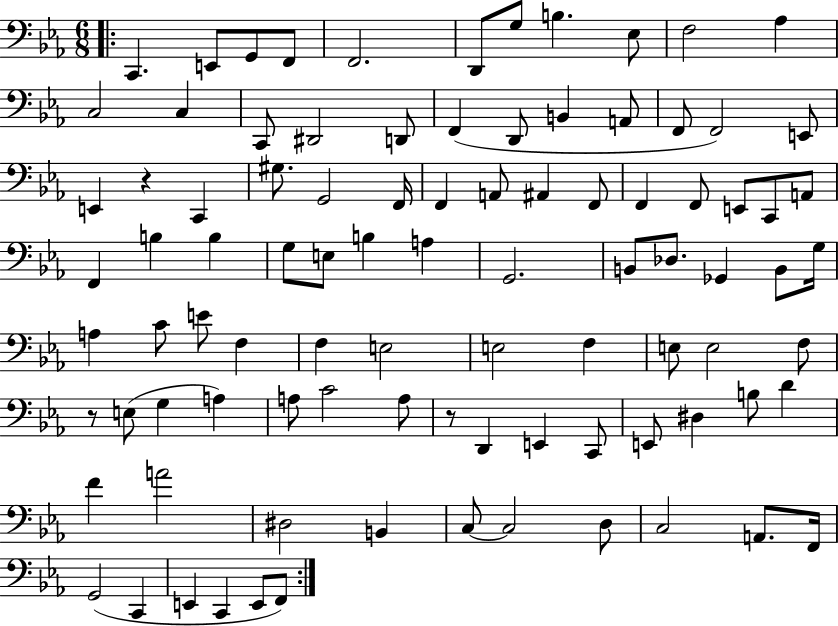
X:1
T:
M:6/8
L:1/8
K:Eb clef=bass
|: C,,3 =E,, G,, F,, | F,,6 | D,, G, =B,3 E, | F,4 A,2 |
C,4 C,2 | C,, ^D,,4 =D,, | (F,,2 D,, =B,,2 =A,, | F,, F,,4) =E,, |
=E,,2 z2 C,,2 | ^G,3/2 =G,,4 F,,/2 | F,,2 =A,, ^A,,2 F,, | F,,2 F,, =E,, C,, =A,, |
F,,2 =B,2 =B,2 | G, =E, =B,2 =A,2 | G,,6 | =B,, _D,3/2 _G,,2 =B,, =G,/2 |
=A,2 C =E F,2 | F,2 =E,4 | =E,4 F,2 | =E, =E,4 F, |
z (=E, G,2 =A,2) | =A, C4 =A, | z D,,2 =E,,2 C,, | =E,, ^D,2 =B, =D2 |
F2 =A4 | ^D,4 =B,,2 | C,- C,4 D, | C,4 =A,,3/2 F,,/2 |
(G,,4 C,,2 | =E,,2 C,,2 =E,, F,,) :|